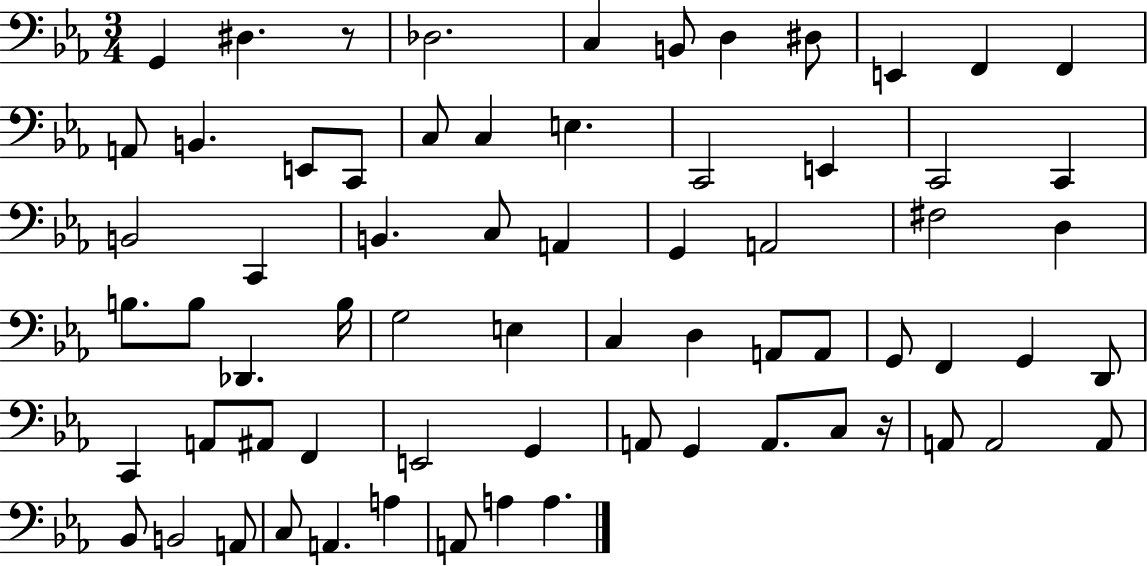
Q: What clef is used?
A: bass